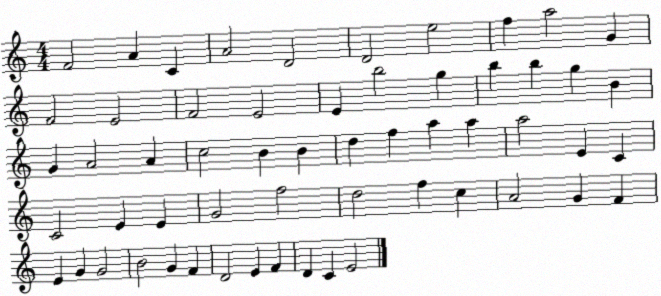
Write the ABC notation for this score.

X:1
T:
M:4/4
L:1/8
K:C
F4 A2 C2 | A4 D4 | D4 e4 | f2 a4 G2 |
F4 E4 | F4 E4 | E2 b4 g2 | b2 b2 g2 B2 |
G2 A4 A2 | c4 B2 B2 | d2 f2 a2 a2 | a4 E2 C2 |
C4 E2 E2 | G4 f4 | d4 f2 c2 | A4 G2 F2 |
E2 G2 G4 | B4 G2 F2 | D4 E2 F2 | D2 C2 E4 |]